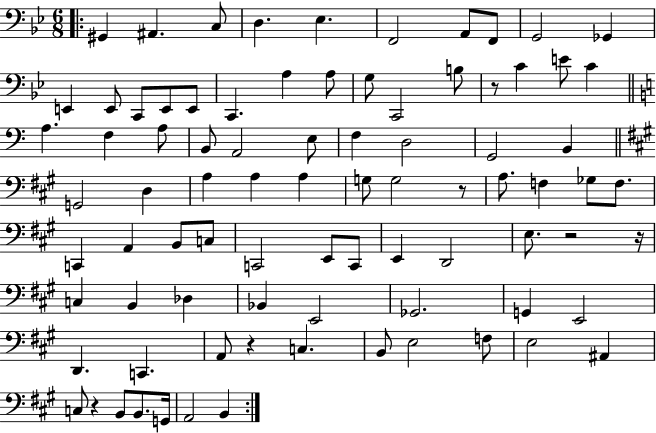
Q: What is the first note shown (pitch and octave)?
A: G#2